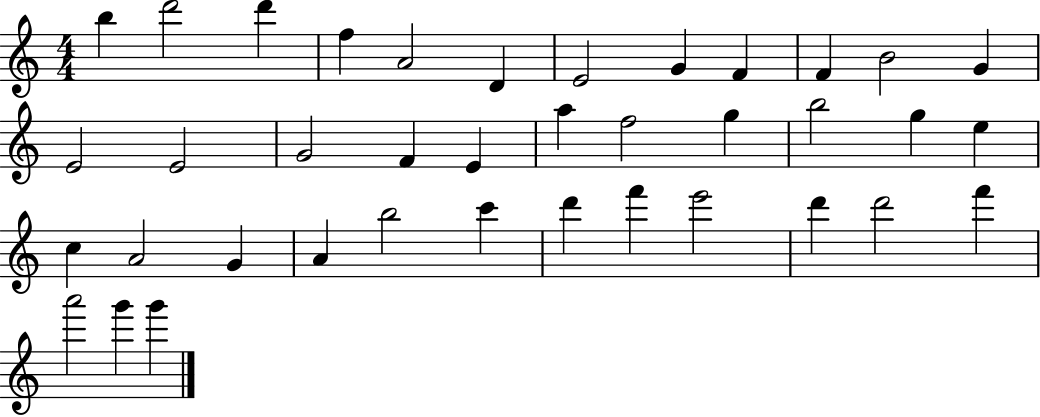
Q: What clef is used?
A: treble